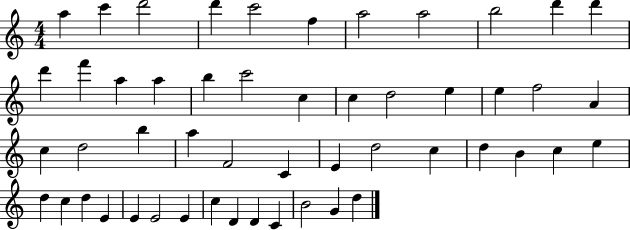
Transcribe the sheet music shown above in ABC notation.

X:1
T:
M:4/4
L:1/8
K:C
a2 c'2 d'4 | d'2 c'4 f2 | a4 a4 | b4 d'2 d'2 |
d'2 f'2 a2 a2 | b2 c'4 c2 | c2 d4 e2 | e2 f4 A2 |
c2 d4 b2 | a2 F4 C2 | E2 d4 c2 | d2 B2 c2 e2 |
d2 c2 d2 E2 | E2 E4 E2 | c2 D2 D2 C2 | B4 G2 d2 |]